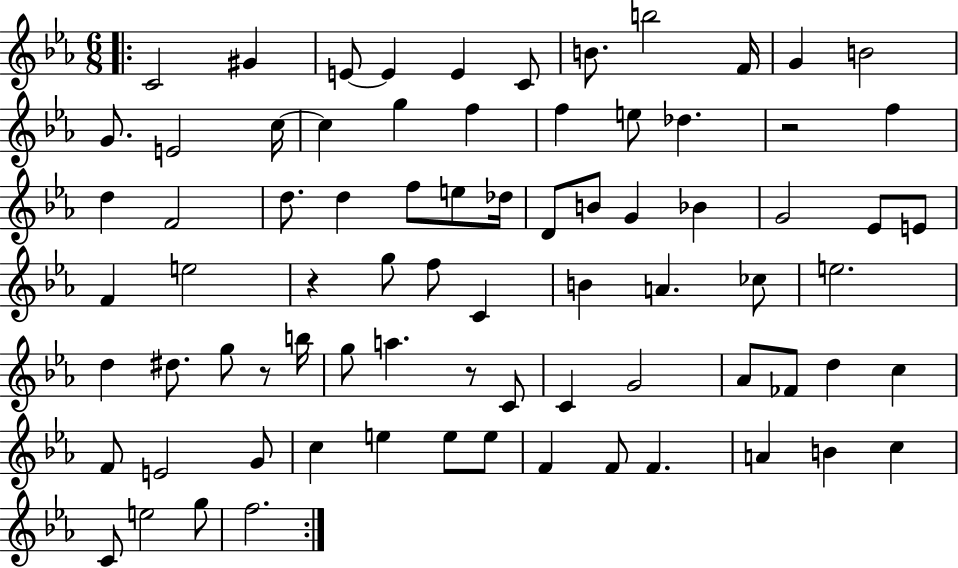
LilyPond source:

{
  \clef treble
  \numericTimeSignature
  \time 6/8
  \key ees \major
  \repeat volta 2 { \bar ".|:" c'2 gis'4 | e'8~ e'4 e'4 c'8 | b'8. b''2 f'16 | g'4 b'2 | \break g'8. e'2 c''16~ | c''4 g''4 f''4 | f''4 e''8 des''4. | r2 f''4 | \break d''4 f'2 | d''8. d''4 f''8 e''8 des''16 | d'8 b'8 g'4 bes'4 | g'2 ees'8 e'8 | \break f'4 e''2 | r4 g''8 f''8 c'4 | b'4 a'4. ces''8 | e''2. | \break d''4 dis''8. g''8 r8 b''16 | g''8 a''4. r8 c'8 | c'4 g'2 | aes'8 fes'8 d''4 c''4 | \break f'8 e'2 g'8 | c''4 e''4 e''8 e''8 | f'4 f'8 f'4. | a'4 b'4 c''4 | \break c'8 e''2 g''8 | f''2. | }
}